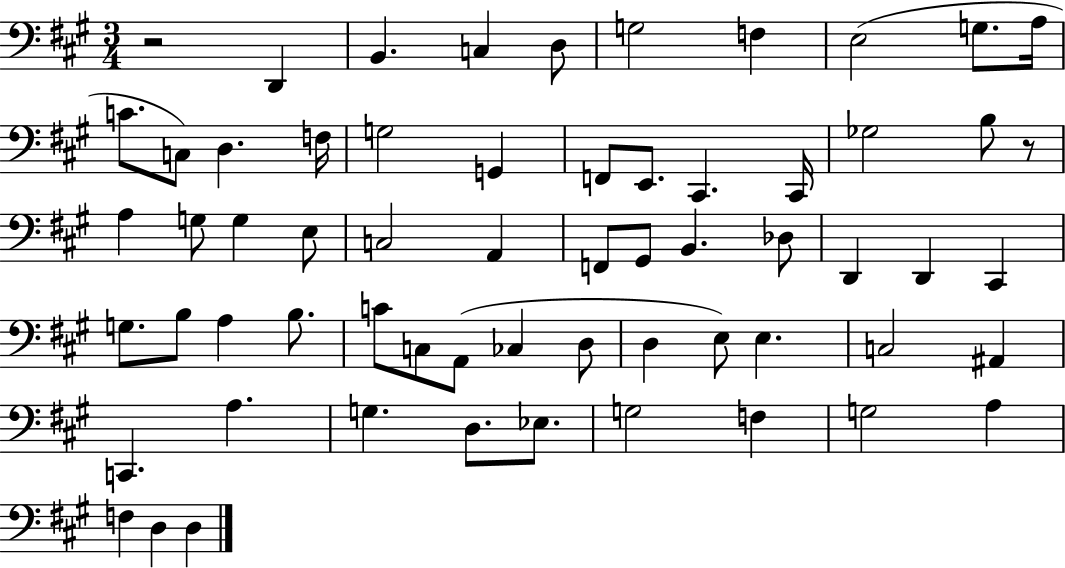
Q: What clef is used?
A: bass